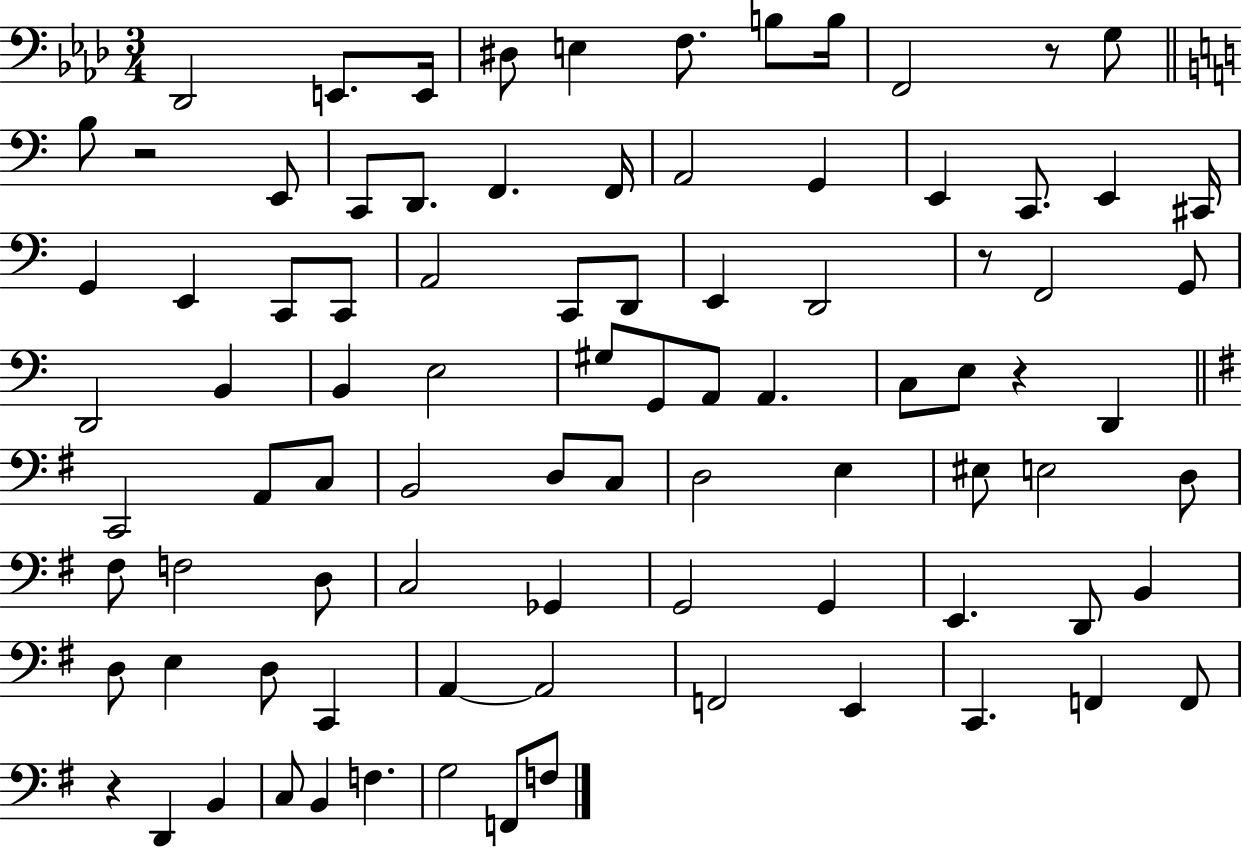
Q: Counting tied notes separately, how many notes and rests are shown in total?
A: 89